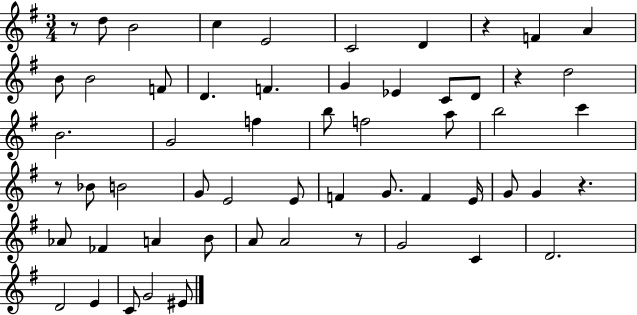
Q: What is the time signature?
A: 3/4